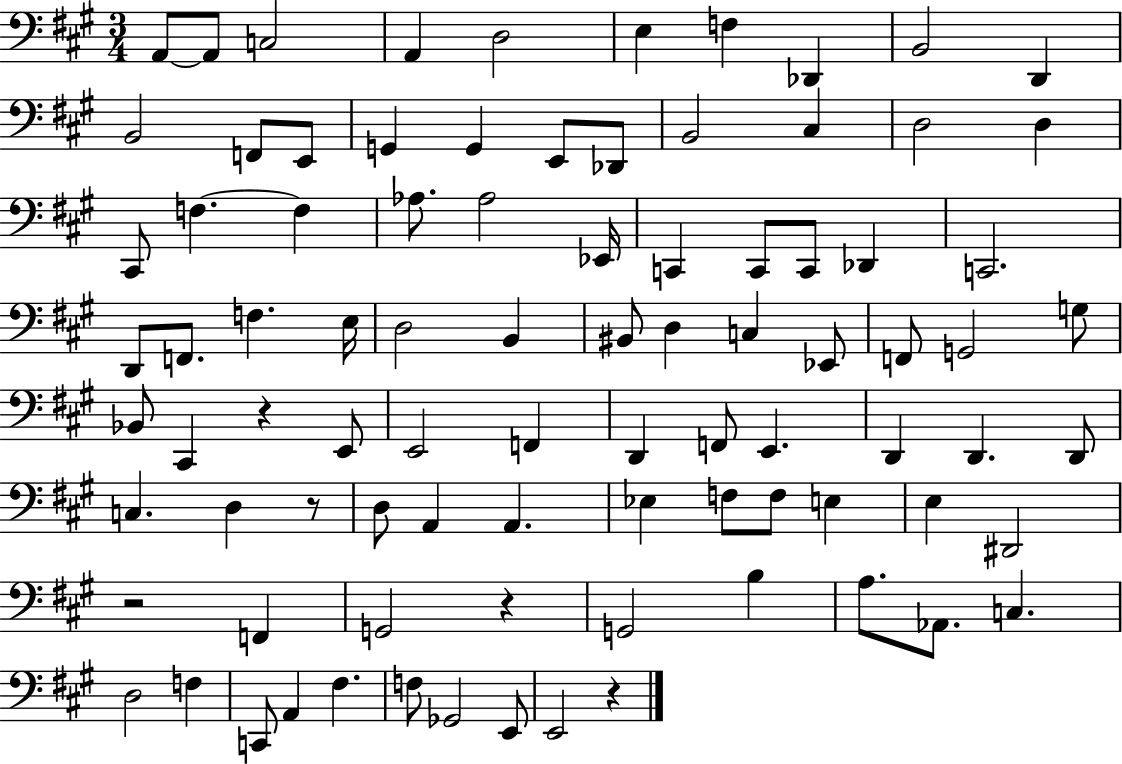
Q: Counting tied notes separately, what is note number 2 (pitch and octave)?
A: A2